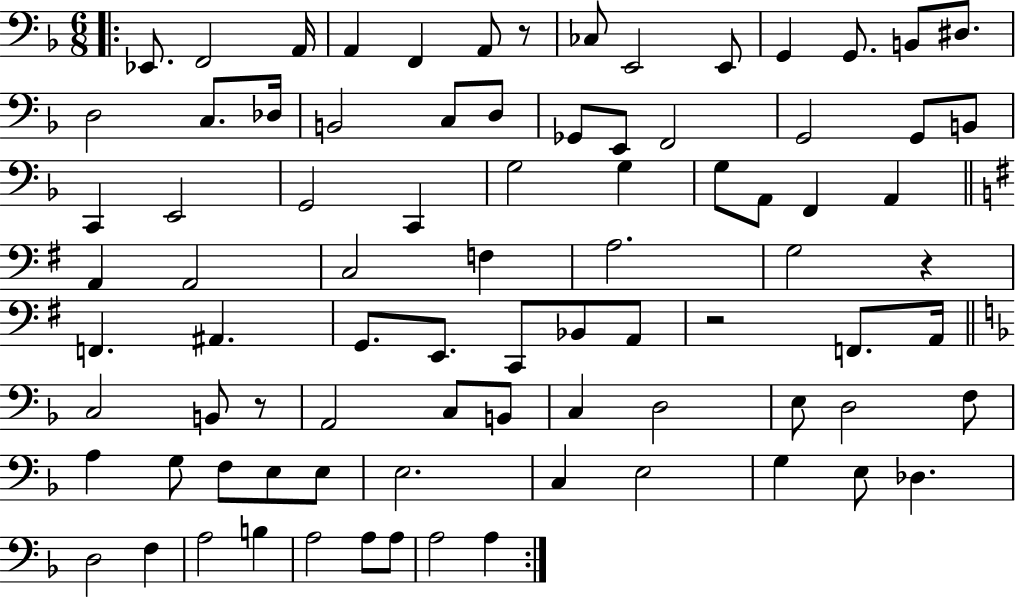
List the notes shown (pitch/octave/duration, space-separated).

Eb2/e. F2/h A2/s A2/q F2/q A2/e R/e Cb3/e E2/h E2/e G2/q G2/e. B2/e D#3/e. D3/h C3/e. Db3/s B2/h C3/e D3/e Gb2/e E2/e F2/h G2/h G2/e B2/e C2/q E2/h G2/h C2/q G3/h G3/q G3/e A2/e F2/q A2/q A2/q A2/h C3/h F3/q A3/h. G3/h R/q F2/q. A#2/q. G2/e. E2/e. C2/e Bb2/e A2/e R/h F2/e. A2/s C3/h B2/e R/e A2/h C3/e B2/e C3/q D3/h E3/e D3/h F3/e A3/q G3/e F3/e E3/e E3/e E3/h. C3/q E3/h G3/q E3/e Db3/q. D3/h F3/q A3/h B3/q A3/h A3/e A3/e A3/h A3/q